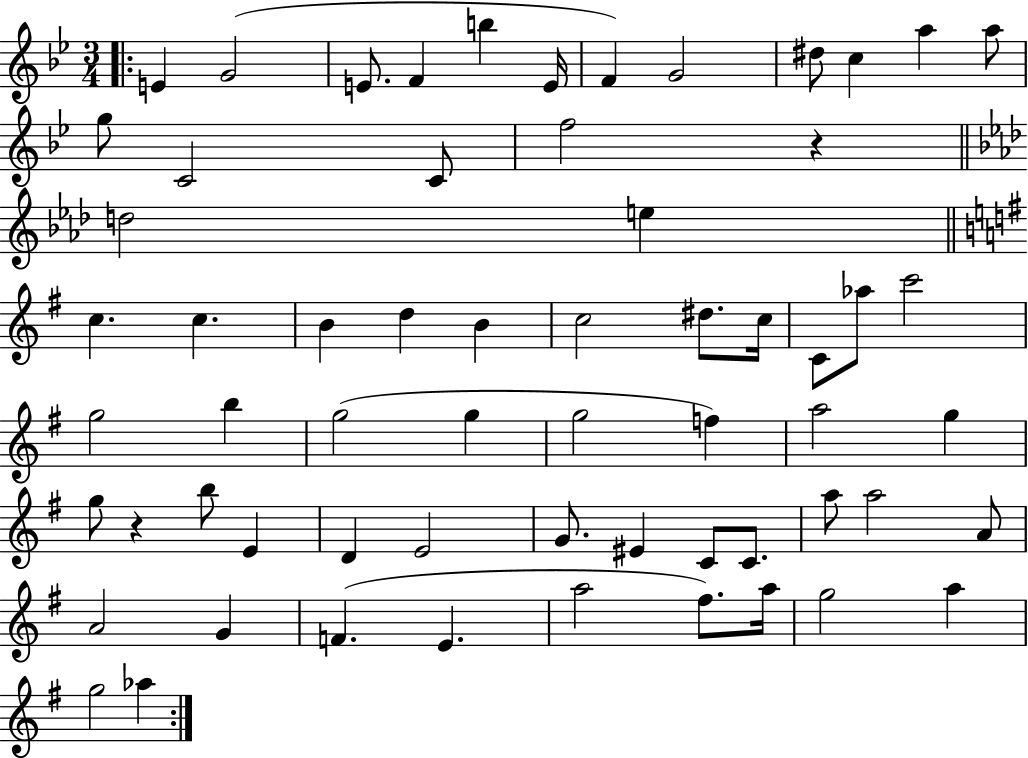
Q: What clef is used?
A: treble